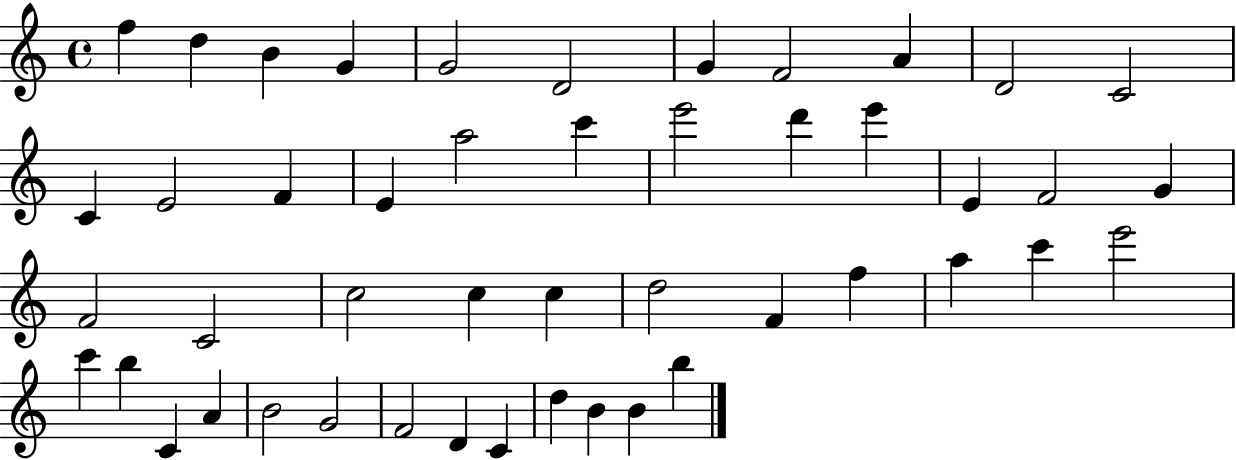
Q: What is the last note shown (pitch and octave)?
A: B5